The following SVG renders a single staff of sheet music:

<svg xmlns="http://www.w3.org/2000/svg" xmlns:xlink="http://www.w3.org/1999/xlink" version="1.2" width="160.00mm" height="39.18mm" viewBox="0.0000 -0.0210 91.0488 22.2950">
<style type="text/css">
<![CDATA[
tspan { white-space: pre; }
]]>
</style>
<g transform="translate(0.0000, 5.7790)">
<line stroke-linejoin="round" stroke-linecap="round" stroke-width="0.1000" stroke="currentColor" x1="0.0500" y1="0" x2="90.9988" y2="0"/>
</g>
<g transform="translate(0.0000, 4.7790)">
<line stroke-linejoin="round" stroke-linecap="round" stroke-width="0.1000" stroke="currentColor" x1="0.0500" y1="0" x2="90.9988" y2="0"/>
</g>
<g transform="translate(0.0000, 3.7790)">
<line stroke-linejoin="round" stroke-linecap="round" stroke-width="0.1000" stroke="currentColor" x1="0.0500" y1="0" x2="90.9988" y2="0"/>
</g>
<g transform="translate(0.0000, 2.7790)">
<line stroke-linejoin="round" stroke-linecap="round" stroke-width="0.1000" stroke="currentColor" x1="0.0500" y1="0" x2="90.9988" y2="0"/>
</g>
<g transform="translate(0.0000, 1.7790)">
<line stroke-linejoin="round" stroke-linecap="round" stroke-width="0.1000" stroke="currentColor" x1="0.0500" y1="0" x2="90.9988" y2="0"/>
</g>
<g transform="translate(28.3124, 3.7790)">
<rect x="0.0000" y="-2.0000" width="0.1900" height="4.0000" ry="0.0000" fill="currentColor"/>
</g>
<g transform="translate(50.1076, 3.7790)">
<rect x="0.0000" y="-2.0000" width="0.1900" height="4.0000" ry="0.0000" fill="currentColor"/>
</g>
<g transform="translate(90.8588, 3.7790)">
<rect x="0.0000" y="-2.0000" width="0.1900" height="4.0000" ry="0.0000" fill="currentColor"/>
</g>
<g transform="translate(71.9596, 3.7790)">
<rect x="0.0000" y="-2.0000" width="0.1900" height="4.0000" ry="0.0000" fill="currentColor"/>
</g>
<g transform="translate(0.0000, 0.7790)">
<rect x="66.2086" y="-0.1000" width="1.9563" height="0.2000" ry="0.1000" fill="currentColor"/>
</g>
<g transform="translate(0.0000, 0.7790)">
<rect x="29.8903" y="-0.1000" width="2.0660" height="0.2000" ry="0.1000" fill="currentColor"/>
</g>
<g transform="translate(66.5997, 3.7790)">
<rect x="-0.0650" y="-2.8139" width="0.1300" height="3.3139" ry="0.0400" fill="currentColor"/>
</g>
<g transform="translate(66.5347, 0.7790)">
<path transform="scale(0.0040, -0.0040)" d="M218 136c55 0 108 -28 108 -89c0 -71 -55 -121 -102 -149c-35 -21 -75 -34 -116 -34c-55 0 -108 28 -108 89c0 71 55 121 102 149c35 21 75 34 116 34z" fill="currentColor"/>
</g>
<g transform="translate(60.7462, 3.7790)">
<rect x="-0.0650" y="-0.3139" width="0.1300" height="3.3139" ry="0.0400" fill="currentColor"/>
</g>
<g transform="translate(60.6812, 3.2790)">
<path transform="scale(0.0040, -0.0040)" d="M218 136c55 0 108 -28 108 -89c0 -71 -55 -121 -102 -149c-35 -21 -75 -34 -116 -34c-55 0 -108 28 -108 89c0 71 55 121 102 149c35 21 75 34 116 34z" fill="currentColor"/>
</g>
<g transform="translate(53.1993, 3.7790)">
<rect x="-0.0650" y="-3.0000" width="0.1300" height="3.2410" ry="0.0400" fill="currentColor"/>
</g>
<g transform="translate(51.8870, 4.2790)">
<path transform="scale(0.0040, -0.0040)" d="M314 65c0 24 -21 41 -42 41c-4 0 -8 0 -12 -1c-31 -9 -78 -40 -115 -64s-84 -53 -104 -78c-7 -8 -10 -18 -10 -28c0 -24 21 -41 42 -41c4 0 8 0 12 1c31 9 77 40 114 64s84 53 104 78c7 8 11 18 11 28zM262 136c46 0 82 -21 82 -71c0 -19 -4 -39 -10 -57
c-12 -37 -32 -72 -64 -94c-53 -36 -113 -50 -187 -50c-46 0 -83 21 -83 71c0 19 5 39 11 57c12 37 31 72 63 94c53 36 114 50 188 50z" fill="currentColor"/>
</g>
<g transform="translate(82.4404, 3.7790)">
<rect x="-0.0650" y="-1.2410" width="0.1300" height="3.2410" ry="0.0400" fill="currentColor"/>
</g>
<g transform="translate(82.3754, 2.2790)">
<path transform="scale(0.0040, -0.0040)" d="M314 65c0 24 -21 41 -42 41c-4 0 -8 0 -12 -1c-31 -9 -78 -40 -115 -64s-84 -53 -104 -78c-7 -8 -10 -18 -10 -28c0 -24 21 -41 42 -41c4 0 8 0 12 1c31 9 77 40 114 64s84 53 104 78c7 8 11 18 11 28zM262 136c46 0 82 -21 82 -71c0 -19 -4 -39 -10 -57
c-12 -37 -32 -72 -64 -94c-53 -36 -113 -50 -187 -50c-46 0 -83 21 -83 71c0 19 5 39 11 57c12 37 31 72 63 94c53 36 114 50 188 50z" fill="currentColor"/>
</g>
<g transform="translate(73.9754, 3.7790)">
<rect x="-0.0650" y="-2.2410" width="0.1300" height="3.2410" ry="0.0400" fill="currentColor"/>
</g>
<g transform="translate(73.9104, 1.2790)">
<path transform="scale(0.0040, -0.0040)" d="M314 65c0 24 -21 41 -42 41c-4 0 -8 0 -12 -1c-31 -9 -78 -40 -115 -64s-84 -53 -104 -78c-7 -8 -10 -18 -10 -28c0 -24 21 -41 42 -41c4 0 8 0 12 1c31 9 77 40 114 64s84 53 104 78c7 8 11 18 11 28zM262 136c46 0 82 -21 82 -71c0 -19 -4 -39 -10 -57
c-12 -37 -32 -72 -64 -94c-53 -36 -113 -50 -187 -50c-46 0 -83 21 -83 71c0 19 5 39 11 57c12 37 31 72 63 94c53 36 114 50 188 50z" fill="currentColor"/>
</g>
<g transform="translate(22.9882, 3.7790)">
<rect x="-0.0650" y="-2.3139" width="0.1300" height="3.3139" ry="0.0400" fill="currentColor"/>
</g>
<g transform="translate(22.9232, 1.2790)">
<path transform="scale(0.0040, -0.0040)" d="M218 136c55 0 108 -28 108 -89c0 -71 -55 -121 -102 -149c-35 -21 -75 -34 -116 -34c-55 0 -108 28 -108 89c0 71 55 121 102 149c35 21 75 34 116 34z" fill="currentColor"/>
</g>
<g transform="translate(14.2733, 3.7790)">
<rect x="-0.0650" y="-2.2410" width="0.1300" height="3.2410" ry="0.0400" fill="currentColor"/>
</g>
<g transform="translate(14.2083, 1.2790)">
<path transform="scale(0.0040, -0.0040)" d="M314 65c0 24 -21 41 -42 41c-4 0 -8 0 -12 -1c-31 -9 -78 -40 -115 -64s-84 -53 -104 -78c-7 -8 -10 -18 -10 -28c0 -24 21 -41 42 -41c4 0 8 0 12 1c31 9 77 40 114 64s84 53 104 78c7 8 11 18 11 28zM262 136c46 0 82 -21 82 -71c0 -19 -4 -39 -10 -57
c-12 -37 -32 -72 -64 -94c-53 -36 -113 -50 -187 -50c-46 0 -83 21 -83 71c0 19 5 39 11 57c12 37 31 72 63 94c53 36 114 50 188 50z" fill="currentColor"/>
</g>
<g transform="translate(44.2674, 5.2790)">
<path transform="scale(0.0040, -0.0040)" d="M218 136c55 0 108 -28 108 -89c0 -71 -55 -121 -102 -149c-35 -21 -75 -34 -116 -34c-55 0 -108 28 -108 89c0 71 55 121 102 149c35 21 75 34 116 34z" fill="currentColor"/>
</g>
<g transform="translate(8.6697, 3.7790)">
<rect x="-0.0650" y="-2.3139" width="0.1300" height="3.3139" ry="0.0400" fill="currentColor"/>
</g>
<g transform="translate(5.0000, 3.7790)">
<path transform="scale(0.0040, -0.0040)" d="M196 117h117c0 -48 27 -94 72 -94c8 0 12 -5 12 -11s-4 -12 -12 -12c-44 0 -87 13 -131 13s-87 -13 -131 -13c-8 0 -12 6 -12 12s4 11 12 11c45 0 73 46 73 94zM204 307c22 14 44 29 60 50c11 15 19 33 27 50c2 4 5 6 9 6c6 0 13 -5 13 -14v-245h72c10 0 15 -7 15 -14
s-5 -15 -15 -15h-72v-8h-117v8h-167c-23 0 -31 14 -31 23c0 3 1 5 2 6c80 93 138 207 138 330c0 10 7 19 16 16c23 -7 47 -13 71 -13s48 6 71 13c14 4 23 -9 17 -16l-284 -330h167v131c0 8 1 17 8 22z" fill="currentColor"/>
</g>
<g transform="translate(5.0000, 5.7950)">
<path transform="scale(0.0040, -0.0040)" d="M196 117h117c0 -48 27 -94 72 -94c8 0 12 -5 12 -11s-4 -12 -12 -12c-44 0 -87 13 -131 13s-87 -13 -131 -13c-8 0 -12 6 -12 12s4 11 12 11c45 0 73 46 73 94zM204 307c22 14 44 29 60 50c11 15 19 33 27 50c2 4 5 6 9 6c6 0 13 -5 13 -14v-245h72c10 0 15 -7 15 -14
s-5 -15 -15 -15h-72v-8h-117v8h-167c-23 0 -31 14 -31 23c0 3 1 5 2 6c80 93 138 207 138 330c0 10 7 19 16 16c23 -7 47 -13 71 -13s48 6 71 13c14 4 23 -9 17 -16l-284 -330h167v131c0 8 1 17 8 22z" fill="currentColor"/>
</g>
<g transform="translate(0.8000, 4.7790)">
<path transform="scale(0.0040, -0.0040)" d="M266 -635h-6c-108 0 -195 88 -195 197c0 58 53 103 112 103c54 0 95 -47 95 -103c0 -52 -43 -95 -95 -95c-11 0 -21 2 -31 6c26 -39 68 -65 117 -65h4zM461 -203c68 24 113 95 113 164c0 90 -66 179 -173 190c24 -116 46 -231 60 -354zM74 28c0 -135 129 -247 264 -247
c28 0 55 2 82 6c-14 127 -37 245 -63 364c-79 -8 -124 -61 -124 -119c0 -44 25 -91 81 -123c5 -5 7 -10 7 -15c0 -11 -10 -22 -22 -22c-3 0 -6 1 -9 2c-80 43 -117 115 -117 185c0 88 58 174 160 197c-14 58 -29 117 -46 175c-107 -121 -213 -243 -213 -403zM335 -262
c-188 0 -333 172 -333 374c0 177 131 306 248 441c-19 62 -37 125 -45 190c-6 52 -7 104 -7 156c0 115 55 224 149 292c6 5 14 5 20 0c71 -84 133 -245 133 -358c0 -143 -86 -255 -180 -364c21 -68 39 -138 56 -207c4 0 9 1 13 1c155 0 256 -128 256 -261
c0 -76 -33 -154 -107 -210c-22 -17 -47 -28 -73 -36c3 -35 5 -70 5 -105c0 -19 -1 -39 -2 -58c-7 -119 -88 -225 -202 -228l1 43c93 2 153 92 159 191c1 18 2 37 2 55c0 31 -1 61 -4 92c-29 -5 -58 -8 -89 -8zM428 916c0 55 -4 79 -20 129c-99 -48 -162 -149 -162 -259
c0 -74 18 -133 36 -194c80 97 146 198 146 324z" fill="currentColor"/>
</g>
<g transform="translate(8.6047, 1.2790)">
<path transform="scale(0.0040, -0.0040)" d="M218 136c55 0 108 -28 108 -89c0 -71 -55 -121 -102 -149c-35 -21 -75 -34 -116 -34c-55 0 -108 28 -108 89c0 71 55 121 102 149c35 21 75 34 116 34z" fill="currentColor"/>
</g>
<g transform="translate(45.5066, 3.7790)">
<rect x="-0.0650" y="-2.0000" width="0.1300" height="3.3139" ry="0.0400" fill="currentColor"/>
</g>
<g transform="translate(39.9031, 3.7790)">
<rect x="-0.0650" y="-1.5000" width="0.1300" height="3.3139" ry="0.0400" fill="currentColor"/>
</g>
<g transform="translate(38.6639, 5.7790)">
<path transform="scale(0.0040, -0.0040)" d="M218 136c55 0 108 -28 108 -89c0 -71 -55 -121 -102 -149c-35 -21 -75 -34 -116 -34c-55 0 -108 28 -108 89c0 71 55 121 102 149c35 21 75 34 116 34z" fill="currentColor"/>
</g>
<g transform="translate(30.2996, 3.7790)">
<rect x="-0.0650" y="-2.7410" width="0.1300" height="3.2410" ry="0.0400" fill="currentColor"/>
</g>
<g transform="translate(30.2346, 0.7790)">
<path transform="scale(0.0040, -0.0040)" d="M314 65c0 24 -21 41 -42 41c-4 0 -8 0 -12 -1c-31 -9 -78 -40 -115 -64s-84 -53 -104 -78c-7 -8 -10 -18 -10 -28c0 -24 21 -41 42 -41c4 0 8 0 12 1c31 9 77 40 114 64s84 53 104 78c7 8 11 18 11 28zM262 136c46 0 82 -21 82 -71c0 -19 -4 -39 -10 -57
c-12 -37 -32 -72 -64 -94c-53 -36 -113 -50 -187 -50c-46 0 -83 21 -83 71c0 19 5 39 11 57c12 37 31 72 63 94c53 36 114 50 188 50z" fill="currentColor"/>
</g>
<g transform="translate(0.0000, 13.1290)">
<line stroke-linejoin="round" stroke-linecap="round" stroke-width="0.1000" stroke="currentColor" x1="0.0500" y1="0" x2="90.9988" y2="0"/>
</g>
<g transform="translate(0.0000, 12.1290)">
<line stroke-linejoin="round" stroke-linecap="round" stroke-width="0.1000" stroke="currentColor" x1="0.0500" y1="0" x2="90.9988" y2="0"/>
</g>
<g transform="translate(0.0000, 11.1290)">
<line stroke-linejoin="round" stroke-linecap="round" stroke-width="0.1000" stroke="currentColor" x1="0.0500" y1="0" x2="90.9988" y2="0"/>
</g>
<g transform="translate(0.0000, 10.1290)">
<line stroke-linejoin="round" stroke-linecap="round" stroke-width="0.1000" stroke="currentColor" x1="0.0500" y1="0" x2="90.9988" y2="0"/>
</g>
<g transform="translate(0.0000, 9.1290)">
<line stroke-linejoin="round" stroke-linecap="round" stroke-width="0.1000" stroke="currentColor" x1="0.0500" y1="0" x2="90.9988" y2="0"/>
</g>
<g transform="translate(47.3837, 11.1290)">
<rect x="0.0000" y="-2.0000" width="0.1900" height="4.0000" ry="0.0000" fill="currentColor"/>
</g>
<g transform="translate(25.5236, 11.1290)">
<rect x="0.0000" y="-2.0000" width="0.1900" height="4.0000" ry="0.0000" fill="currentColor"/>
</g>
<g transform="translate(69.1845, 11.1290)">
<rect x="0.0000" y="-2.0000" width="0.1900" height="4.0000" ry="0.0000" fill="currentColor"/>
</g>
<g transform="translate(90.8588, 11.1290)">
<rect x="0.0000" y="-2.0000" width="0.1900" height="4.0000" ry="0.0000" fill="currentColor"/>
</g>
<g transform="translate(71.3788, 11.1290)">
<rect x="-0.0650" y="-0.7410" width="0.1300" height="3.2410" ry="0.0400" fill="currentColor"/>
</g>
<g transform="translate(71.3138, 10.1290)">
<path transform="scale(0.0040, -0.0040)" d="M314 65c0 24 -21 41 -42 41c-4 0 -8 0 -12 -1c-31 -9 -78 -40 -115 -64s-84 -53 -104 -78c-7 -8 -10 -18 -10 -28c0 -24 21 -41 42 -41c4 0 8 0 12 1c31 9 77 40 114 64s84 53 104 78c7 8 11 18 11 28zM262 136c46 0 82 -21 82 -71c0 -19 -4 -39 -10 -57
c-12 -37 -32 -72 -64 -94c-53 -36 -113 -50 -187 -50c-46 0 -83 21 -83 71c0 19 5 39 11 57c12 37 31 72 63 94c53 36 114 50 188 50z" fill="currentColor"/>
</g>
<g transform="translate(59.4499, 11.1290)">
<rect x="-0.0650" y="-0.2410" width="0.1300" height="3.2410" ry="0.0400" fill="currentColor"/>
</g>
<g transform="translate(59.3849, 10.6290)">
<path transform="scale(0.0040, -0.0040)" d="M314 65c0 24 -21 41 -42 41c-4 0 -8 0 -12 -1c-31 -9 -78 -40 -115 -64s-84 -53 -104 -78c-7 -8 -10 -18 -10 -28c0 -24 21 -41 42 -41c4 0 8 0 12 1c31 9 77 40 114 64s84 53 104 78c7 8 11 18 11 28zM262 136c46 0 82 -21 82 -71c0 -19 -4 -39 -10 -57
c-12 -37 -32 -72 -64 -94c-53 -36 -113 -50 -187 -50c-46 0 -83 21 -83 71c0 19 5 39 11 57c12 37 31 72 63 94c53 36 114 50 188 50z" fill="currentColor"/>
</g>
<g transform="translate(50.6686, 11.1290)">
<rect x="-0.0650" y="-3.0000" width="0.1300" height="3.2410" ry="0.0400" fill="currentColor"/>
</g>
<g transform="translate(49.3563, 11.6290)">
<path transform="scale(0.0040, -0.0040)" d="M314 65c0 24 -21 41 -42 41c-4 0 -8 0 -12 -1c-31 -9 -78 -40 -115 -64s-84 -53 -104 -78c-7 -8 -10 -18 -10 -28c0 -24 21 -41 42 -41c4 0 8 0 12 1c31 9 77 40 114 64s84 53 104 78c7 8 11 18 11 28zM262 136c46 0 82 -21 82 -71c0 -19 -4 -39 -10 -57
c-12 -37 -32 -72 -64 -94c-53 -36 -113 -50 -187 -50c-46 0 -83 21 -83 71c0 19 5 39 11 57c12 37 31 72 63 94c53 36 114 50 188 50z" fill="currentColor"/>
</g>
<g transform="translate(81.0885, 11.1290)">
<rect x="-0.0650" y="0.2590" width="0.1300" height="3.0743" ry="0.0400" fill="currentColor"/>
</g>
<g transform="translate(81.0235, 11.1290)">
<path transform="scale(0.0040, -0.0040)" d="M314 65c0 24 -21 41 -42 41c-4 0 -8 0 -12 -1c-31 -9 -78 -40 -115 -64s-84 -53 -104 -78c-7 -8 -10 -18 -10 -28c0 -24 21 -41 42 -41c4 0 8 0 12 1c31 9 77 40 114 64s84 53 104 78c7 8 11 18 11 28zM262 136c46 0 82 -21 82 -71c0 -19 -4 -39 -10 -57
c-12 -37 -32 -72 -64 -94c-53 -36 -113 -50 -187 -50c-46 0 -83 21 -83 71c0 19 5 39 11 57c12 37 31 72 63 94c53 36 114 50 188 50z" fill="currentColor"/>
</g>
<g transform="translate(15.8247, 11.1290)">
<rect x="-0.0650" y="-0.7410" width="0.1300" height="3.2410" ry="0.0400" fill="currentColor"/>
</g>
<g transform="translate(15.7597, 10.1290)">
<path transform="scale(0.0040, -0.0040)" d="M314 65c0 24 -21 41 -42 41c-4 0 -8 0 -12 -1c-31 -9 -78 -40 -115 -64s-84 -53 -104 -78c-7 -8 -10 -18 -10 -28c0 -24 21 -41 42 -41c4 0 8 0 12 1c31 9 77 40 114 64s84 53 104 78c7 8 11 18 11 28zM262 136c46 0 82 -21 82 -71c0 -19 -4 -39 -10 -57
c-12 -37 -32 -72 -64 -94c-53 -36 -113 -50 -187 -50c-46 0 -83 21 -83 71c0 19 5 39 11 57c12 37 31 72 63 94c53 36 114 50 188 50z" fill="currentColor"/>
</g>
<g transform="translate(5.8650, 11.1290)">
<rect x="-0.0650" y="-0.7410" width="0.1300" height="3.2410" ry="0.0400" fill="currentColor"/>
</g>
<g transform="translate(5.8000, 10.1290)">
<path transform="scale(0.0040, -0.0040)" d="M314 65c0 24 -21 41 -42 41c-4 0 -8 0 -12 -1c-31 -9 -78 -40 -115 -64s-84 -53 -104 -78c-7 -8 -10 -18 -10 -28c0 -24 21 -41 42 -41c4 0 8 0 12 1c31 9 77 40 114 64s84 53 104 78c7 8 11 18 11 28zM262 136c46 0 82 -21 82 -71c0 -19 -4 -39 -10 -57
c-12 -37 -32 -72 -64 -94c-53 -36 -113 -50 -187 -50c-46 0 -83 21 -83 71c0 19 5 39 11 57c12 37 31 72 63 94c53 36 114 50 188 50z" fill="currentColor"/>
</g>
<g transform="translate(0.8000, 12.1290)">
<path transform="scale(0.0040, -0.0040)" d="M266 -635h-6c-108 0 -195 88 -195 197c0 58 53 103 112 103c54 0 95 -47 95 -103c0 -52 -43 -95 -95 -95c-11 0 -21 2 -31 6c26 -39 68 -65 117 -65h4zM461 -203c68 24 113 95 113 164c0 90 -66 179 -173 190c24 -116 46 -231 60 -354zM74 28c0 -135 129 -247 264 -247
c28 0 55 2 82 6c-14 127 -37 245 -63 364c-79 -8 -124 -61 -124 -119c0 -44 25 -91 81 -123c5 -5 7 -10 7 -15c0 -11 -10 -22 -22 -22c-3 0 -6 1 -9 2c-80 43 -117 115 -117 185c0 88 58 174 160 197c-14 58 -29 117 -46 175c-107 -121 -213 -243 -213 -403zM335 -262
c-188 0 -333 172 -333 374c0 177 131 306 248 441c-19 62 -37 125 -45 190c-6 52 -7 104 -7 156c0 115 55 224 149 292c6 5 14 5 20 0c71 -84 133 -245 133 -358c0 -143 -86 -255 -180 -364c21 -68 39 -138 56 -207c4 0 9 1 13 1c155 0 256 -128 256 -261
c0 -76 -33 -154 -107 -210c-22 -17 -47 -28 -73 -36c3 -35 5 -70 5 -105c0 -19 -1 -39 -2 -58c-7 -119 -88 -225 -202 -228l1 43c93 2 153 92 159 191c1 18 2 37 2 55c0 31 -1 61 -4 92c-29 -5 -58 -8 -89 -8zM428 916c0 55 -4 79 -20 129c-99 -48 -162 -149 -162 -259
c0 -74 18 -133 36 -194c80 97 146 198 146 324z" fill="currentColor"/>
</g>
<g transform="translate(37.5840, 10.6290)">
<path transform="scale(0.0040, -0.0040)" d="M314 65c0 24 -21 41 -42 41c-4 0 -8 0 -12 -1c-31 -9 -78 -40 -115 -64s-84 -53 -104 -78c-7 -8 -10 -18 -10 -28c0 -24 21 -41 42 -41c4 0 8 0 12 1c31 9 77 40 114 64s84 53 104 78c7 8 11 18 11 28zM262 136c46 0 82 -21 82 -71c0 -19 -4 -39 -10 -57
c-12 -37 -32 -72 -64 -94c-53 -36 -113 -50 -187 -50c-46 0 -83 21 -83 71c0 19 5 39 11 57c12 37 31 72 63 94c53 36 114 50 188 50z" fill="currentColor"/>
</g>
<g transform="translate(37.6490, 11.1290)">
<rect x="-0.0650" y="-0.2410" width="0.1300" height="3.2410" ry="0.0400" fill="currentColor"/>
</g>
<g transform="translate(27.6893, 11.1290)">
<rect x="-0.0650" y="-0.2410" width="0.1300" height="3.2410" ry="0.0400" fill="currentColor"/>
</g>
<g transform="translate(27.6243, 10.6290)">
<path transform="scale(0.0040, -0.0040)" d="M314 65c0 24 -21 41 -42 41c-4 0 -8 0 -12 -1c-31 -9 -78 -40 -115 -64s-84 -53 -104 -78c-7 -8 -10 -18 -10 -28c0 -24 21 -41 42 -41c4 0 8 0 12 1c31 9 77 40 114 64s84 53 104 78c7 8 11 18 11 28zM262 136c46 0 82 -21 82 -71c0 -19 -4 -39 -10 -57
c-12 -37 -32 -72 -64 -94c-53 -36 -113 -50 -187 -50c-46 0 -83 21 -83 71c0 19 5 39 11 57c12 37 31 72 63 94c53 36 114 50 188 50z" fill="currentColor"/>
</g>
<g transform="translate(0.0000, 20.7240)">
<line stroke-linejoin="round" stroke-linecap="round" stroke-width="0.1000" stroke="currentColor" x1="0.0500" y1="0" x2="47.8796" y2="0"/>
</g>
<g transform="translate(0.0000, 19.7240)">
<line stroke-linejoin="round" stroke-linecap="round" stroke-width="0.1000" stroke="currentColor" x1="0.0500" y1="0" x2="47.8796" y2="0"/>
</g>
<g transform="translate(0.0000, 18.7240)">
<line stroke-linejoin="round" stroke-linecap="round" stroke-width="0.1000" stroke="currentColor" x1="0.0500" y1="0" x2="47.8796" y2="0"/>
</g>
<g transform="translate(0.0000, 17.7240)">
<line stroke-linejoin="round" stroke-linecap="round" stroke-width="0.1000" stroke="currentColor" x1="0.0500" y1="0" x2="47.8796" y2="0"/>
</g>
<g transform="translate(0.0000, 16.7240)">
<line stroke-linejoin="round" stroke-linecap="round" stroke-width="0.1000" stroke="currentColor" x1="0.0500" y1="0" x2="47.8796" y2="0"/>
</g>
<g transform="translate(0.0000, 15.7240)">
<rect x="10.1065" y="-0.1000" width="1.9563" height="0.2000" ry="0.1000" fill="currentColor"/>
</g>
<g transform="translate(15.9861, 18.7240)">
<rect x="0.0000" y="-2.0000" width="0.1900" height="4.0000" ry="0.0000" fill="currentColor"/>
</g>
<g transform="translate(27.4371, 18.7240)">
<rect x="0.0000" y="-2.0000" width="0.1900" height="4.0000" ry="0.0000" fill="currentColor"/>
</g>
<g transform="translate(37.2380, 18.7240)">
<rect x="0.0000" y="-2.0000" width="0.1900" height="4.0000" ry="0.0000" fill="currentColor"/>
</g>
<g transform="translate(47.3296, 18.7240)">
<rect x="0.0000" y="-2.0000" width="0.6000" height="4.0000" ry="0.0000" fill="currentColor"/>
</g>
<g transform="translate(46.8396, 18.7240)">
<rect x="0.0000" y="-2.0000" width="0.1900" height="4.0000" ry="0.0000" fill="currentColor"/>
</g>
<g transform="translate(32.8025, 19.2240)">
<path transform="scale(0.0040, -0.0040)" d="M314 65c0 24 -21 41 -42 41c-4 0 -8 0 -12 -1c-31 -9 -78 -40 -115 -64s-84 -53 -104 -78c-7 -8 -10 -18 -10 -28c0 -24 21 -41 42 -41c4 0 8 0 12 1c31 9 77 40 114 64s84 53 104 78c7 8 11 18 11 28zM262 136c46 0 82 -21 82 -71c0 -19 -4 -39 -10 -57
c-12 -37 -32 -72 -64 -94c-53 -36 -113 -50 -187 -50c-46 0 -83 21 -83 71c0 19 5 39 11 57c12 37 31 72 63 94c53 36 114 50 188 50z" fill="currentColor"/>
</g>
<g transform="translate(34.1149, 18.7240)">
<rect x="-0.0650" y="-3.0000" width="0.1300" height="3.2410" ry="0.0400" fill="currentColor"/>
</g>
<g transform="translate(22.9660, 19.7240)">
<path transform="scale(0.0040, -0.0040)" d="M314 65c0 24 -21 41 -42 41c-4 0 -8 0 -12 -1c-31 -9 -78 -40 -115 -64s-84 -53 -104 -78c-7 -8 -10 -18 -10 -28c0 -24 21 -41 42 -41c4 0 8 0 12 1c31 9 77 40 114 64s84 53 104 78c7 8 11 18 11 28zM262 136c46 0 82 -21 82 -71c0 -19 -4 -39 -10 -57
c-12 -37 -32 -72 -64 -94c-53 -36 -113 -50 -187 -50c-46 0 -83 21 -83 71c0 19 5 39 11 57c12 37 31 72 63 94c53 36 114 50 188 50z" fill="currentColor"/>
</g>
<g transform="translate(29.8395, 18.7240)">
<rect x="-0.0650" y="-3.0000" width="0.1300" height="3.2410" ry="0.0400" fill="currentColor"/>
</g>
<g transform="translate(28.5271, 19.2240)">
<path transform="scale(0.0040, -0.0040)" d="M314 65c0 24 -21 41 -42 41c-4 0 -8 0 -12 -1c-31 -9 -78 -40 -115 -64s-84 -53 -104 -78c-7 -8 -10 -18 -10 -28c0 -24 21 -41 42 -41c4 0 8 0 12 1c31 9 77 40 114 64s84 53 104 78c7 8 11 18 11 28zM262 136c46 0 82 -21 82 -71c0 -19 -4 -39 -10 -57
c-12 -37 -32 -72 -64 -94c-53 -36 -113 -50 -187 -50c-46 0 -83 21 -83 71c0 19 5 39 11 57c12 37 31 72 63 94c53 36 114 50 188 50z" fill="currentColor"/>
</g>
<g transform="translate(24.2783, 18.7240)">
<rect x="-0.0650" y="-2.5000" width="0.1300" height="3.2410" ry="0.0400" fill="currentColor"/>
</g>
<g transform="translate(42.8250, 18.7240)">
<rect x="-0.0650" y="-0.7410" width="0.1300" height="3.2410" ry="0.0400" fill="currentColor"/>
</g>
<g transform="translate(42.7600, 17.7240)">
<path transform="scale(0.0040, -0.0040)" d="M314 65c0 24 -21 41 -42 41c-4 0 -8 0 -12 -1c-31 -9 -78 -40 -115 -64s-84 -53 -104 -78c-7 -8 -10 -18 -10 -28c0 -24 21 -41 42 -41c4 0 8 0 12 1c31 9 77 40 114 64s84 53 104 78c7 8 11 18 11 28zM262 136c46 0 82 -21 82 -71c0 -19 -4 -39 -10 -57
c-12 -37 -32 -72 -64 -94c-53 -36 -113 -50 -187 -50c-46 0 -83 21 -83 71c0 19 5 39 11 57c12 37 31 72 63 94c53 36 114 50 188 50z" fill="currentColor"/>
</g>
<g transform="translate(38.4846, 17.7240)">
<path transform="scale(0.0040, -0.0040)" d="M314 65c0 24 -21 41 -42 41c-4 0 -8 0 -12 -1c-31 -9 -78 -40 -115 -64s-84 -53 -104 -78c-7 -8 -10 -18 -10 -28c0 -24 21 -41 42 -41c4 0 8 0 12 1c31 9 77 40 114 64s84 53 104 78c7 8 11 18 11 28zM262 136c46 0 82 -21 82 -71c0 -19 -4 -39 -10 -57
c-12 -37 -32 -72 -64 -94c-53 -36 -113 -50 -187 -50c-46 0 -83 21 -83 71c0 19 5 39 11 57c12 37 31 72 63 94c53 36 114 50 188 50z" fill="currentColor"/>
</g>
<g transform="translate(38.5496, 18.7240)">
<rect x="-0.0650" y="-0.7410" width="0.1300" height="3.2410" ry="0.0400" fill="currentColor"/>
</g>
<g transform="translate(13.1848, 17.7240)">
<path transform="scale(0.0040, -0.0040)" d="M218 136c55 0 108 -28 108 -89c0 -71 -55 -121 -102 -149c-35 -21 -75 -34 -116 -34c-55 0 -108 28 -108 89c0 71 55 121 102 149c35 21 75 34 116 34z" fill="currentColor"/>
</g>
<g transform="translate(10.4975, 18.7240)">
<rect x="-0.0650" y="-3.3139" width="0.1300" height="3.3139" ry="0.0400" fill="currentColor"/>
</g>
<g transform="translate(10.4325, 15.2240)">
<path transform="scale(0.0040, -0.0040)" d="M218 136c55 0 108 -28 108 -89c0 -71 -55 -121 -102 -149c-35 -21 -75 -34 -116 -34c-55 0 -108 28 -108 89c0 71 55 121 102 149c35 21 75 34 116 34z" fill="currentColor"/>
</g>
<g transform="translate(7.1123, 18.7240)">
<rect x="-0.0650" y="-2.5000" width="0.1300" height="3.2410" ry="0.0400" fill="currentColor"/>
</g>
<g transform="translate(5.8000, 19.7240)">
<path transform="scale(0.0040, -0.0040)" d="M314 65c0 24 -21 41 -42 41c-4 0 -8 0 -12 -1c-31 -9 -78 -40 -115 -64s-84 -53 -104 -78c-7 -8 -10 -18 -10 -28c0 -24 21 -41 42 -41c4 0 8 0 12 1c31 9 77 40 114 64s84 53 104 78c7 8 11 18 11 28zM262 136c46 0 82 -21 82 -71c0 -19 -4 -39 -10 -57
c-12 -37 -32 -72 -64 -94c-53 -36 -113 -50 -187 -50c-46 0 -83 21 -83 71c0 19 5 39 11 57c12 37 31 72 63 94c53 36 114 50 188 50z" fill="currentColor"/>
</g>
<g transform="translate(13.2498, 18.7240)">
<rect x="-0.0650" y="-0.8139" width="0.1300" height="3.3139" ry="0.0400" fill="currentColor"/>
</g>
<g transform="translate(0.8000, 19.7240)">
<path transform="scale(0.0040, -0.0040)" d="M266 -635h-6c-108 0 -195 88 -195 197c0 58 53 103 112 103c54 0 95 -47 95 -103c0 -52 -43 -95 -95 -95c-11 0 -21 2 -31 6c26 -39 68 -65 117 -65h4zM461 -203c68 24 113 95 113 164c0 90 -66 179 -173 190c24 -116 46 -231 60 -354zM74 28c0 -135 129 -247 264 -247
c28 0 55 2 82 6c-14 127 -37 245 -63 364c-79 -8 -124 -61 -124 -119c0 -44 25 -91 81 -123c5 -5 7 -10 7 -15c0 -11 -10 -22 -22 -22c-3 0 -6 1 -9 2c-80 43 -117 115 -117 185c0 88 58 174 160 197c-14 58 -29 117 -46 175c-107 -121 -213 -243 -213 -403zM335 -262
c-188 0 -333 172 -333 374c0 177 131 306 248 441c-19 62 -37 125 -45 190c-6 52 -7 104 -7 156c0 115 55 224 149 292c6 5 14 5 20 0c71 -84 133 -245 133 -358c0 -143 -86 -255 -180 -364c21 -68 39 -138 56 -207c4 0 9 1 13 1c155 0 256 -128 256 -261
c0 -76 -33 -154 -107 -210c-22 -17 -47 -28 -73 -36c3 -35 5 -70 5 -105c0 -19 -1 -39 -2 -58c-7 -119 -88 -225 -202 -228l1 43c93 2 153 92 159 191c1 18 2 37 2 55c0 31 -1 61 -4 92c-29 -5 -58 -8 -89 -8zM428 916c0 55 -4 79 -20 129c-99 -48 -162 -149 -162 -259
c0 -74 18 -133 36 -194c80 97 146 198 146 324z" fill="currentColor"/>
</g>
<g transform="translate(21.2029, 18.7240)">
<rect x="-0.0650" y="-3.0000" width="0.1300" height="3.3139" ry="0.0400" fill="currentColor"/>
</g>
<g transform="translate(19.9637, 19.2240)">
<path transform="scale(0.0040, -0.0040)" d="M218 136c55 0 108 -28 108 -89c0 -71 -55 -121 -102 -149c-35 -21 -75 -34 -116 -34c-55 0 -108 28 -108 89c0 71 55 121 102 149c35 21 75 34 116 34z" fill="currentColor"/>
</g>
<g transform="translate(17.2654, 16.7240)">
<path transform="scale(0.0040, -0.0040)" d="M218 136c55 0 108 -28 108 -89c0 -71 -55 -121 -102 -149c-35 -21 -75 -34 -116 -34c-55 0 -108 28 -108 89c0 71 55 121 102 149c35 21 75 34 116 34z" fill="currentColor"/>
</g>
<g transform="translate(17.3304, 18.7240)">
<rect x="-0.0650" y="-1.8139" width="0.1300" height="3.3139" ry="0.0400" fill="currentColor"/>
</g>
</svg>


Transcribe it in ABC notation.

X:1
T:
M:4/4
L:1/8
K:C
g2 g4 g2 | a4 E2 F2 | A4 c2 a2 | g4 e4 |
d4 d4 | c4 c4 | A4 c4 | d4 B4 |
G4 b2 d2 | f2 A2 G4 | A4 A4 | d4 d4 |]